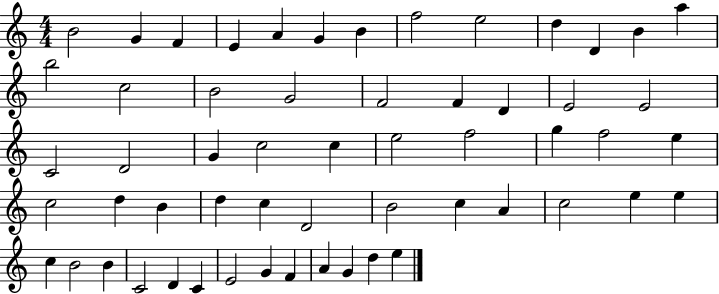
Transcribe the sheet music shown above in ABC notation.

X:1
T:
M:4/4
L:1/8
K:C
B4 G2 F2 | E2 A2 G2 B2 | f4 e4 | d2 D2 B2 a2 |
b4 c4 | B4 G4 | F4 F2 D2 | E4 E4 |
C4 D4 | G2 c4 c2 | e4 f4 | g2 f4 e2 |
c4 d2 B2 | d2 c2 D4 | B4 c2 A2 | c4 e2 e2 |
c2 B4 B2 | C4 D2 C2 | E4 G2 F2 | A2 G2 d2 e2 |]